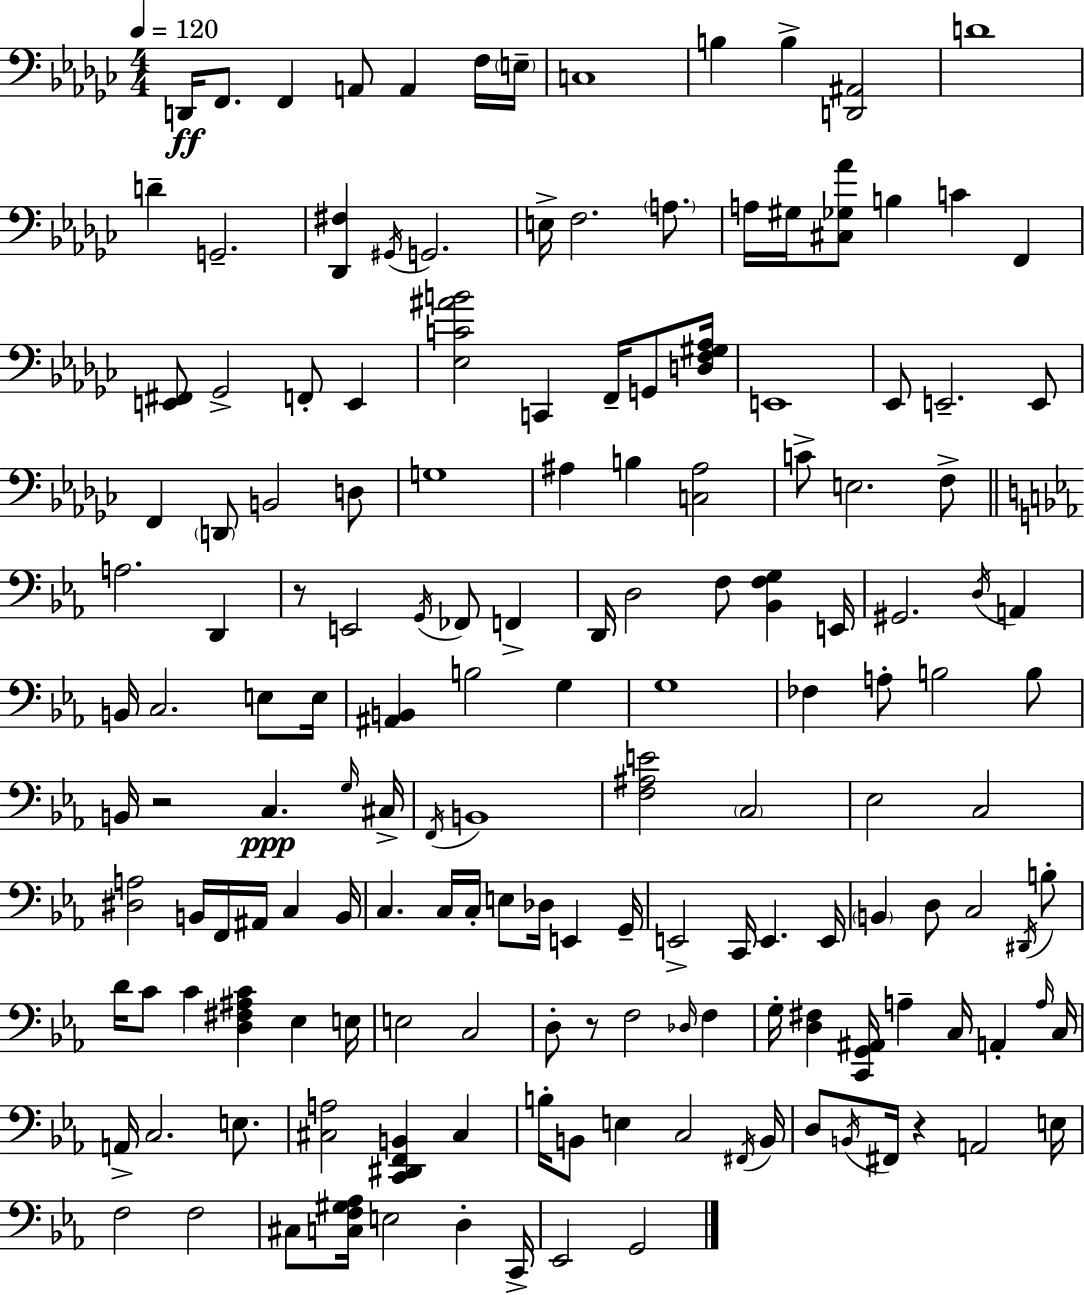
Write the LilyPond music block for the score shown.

{
  \clef bass
  \numericTimeSignature
  \time 4/4
  \key ees \minor
  \tempo 4 = 120
  d,16\ff f,8. f,4 a,8 a,4 f16 \parenthesize e16-- | c1 | b4 b4-> <d, ais,>2 | d'1 | \break d'4-- g,2.-- | <des, fis>4 \acciaccatura { gis,16 } g,2. | e16-> f2. \parenthesize a8. | a16 gis16 <cis ges aes'>8 b4 c'4 f,4 | \break <e, fis,>8 ges,2-> f,8-. e,4 | <ees c' ais' b'>2 c,4 f,16-- g,8 <d f gis aes>16 | e,1 | ees,8 e,2.-- e,8 | \break f,4 \parenthesize d,8 b,2 d8 | g1 | ais4 b4 <c ais>2 | c'8-> e2. f8-> | \break \bar "||" \break \key c \minor a2. d,4 | r8 e,2 \acciaccatura { g,16 } fes,8 f,4-> | d,16 d2 f8 <bes, f g>4 e,16 | gis,2. \acciaccatura { d16 } a,4 | \break b,16 c2. e8 e16 | <ais, b,>4 b2 g4 | g1 | fes4 a8-. b2 b8 | \break b,16 r2 c4.\ppp \grace { g16 } cis16-> | \acciaccatura { f,16 } b,1 | <f ais e'>2 \parenthesize c2 | ees2 c2 | \break <dis a>2 b,16 f,16 ais,16 c4 b,16 | c4. c16 c16-. e8 des16 e,4 g,16-- | e,2-> c,16 e,4. e,16 | \parenthesize b,4 d8 c2 \acciaccatura { dis,16 } b8-. | \break d'16 c'8 c'4 <d fis ais c'>4 ees4 e16 | e2 c2 | d8-. r8 f2 \grace { des16 } f4 | g16-. <d fis>4 <c, g, ais,>16 a4-- c16 a,4-. \grace { a16 } c16 | \break a,16-> c2. e8. | <cis a>2 <c, dis, f, b,>4 cis4 | b16-. b,8 e4 c2 \acciaccatura { fis,16 } b,16 | d8 \acciaccatura { b,16 } fis,16 r4 a,2 e16 | \break f2 f2 | cis8 <c f gis aes>16 e2 d4-. c,16-> | ees,2 g,2 | \bar "|."
}